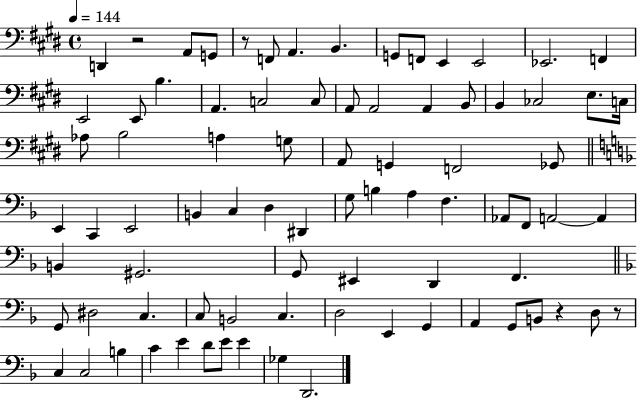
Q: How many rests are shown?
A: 4